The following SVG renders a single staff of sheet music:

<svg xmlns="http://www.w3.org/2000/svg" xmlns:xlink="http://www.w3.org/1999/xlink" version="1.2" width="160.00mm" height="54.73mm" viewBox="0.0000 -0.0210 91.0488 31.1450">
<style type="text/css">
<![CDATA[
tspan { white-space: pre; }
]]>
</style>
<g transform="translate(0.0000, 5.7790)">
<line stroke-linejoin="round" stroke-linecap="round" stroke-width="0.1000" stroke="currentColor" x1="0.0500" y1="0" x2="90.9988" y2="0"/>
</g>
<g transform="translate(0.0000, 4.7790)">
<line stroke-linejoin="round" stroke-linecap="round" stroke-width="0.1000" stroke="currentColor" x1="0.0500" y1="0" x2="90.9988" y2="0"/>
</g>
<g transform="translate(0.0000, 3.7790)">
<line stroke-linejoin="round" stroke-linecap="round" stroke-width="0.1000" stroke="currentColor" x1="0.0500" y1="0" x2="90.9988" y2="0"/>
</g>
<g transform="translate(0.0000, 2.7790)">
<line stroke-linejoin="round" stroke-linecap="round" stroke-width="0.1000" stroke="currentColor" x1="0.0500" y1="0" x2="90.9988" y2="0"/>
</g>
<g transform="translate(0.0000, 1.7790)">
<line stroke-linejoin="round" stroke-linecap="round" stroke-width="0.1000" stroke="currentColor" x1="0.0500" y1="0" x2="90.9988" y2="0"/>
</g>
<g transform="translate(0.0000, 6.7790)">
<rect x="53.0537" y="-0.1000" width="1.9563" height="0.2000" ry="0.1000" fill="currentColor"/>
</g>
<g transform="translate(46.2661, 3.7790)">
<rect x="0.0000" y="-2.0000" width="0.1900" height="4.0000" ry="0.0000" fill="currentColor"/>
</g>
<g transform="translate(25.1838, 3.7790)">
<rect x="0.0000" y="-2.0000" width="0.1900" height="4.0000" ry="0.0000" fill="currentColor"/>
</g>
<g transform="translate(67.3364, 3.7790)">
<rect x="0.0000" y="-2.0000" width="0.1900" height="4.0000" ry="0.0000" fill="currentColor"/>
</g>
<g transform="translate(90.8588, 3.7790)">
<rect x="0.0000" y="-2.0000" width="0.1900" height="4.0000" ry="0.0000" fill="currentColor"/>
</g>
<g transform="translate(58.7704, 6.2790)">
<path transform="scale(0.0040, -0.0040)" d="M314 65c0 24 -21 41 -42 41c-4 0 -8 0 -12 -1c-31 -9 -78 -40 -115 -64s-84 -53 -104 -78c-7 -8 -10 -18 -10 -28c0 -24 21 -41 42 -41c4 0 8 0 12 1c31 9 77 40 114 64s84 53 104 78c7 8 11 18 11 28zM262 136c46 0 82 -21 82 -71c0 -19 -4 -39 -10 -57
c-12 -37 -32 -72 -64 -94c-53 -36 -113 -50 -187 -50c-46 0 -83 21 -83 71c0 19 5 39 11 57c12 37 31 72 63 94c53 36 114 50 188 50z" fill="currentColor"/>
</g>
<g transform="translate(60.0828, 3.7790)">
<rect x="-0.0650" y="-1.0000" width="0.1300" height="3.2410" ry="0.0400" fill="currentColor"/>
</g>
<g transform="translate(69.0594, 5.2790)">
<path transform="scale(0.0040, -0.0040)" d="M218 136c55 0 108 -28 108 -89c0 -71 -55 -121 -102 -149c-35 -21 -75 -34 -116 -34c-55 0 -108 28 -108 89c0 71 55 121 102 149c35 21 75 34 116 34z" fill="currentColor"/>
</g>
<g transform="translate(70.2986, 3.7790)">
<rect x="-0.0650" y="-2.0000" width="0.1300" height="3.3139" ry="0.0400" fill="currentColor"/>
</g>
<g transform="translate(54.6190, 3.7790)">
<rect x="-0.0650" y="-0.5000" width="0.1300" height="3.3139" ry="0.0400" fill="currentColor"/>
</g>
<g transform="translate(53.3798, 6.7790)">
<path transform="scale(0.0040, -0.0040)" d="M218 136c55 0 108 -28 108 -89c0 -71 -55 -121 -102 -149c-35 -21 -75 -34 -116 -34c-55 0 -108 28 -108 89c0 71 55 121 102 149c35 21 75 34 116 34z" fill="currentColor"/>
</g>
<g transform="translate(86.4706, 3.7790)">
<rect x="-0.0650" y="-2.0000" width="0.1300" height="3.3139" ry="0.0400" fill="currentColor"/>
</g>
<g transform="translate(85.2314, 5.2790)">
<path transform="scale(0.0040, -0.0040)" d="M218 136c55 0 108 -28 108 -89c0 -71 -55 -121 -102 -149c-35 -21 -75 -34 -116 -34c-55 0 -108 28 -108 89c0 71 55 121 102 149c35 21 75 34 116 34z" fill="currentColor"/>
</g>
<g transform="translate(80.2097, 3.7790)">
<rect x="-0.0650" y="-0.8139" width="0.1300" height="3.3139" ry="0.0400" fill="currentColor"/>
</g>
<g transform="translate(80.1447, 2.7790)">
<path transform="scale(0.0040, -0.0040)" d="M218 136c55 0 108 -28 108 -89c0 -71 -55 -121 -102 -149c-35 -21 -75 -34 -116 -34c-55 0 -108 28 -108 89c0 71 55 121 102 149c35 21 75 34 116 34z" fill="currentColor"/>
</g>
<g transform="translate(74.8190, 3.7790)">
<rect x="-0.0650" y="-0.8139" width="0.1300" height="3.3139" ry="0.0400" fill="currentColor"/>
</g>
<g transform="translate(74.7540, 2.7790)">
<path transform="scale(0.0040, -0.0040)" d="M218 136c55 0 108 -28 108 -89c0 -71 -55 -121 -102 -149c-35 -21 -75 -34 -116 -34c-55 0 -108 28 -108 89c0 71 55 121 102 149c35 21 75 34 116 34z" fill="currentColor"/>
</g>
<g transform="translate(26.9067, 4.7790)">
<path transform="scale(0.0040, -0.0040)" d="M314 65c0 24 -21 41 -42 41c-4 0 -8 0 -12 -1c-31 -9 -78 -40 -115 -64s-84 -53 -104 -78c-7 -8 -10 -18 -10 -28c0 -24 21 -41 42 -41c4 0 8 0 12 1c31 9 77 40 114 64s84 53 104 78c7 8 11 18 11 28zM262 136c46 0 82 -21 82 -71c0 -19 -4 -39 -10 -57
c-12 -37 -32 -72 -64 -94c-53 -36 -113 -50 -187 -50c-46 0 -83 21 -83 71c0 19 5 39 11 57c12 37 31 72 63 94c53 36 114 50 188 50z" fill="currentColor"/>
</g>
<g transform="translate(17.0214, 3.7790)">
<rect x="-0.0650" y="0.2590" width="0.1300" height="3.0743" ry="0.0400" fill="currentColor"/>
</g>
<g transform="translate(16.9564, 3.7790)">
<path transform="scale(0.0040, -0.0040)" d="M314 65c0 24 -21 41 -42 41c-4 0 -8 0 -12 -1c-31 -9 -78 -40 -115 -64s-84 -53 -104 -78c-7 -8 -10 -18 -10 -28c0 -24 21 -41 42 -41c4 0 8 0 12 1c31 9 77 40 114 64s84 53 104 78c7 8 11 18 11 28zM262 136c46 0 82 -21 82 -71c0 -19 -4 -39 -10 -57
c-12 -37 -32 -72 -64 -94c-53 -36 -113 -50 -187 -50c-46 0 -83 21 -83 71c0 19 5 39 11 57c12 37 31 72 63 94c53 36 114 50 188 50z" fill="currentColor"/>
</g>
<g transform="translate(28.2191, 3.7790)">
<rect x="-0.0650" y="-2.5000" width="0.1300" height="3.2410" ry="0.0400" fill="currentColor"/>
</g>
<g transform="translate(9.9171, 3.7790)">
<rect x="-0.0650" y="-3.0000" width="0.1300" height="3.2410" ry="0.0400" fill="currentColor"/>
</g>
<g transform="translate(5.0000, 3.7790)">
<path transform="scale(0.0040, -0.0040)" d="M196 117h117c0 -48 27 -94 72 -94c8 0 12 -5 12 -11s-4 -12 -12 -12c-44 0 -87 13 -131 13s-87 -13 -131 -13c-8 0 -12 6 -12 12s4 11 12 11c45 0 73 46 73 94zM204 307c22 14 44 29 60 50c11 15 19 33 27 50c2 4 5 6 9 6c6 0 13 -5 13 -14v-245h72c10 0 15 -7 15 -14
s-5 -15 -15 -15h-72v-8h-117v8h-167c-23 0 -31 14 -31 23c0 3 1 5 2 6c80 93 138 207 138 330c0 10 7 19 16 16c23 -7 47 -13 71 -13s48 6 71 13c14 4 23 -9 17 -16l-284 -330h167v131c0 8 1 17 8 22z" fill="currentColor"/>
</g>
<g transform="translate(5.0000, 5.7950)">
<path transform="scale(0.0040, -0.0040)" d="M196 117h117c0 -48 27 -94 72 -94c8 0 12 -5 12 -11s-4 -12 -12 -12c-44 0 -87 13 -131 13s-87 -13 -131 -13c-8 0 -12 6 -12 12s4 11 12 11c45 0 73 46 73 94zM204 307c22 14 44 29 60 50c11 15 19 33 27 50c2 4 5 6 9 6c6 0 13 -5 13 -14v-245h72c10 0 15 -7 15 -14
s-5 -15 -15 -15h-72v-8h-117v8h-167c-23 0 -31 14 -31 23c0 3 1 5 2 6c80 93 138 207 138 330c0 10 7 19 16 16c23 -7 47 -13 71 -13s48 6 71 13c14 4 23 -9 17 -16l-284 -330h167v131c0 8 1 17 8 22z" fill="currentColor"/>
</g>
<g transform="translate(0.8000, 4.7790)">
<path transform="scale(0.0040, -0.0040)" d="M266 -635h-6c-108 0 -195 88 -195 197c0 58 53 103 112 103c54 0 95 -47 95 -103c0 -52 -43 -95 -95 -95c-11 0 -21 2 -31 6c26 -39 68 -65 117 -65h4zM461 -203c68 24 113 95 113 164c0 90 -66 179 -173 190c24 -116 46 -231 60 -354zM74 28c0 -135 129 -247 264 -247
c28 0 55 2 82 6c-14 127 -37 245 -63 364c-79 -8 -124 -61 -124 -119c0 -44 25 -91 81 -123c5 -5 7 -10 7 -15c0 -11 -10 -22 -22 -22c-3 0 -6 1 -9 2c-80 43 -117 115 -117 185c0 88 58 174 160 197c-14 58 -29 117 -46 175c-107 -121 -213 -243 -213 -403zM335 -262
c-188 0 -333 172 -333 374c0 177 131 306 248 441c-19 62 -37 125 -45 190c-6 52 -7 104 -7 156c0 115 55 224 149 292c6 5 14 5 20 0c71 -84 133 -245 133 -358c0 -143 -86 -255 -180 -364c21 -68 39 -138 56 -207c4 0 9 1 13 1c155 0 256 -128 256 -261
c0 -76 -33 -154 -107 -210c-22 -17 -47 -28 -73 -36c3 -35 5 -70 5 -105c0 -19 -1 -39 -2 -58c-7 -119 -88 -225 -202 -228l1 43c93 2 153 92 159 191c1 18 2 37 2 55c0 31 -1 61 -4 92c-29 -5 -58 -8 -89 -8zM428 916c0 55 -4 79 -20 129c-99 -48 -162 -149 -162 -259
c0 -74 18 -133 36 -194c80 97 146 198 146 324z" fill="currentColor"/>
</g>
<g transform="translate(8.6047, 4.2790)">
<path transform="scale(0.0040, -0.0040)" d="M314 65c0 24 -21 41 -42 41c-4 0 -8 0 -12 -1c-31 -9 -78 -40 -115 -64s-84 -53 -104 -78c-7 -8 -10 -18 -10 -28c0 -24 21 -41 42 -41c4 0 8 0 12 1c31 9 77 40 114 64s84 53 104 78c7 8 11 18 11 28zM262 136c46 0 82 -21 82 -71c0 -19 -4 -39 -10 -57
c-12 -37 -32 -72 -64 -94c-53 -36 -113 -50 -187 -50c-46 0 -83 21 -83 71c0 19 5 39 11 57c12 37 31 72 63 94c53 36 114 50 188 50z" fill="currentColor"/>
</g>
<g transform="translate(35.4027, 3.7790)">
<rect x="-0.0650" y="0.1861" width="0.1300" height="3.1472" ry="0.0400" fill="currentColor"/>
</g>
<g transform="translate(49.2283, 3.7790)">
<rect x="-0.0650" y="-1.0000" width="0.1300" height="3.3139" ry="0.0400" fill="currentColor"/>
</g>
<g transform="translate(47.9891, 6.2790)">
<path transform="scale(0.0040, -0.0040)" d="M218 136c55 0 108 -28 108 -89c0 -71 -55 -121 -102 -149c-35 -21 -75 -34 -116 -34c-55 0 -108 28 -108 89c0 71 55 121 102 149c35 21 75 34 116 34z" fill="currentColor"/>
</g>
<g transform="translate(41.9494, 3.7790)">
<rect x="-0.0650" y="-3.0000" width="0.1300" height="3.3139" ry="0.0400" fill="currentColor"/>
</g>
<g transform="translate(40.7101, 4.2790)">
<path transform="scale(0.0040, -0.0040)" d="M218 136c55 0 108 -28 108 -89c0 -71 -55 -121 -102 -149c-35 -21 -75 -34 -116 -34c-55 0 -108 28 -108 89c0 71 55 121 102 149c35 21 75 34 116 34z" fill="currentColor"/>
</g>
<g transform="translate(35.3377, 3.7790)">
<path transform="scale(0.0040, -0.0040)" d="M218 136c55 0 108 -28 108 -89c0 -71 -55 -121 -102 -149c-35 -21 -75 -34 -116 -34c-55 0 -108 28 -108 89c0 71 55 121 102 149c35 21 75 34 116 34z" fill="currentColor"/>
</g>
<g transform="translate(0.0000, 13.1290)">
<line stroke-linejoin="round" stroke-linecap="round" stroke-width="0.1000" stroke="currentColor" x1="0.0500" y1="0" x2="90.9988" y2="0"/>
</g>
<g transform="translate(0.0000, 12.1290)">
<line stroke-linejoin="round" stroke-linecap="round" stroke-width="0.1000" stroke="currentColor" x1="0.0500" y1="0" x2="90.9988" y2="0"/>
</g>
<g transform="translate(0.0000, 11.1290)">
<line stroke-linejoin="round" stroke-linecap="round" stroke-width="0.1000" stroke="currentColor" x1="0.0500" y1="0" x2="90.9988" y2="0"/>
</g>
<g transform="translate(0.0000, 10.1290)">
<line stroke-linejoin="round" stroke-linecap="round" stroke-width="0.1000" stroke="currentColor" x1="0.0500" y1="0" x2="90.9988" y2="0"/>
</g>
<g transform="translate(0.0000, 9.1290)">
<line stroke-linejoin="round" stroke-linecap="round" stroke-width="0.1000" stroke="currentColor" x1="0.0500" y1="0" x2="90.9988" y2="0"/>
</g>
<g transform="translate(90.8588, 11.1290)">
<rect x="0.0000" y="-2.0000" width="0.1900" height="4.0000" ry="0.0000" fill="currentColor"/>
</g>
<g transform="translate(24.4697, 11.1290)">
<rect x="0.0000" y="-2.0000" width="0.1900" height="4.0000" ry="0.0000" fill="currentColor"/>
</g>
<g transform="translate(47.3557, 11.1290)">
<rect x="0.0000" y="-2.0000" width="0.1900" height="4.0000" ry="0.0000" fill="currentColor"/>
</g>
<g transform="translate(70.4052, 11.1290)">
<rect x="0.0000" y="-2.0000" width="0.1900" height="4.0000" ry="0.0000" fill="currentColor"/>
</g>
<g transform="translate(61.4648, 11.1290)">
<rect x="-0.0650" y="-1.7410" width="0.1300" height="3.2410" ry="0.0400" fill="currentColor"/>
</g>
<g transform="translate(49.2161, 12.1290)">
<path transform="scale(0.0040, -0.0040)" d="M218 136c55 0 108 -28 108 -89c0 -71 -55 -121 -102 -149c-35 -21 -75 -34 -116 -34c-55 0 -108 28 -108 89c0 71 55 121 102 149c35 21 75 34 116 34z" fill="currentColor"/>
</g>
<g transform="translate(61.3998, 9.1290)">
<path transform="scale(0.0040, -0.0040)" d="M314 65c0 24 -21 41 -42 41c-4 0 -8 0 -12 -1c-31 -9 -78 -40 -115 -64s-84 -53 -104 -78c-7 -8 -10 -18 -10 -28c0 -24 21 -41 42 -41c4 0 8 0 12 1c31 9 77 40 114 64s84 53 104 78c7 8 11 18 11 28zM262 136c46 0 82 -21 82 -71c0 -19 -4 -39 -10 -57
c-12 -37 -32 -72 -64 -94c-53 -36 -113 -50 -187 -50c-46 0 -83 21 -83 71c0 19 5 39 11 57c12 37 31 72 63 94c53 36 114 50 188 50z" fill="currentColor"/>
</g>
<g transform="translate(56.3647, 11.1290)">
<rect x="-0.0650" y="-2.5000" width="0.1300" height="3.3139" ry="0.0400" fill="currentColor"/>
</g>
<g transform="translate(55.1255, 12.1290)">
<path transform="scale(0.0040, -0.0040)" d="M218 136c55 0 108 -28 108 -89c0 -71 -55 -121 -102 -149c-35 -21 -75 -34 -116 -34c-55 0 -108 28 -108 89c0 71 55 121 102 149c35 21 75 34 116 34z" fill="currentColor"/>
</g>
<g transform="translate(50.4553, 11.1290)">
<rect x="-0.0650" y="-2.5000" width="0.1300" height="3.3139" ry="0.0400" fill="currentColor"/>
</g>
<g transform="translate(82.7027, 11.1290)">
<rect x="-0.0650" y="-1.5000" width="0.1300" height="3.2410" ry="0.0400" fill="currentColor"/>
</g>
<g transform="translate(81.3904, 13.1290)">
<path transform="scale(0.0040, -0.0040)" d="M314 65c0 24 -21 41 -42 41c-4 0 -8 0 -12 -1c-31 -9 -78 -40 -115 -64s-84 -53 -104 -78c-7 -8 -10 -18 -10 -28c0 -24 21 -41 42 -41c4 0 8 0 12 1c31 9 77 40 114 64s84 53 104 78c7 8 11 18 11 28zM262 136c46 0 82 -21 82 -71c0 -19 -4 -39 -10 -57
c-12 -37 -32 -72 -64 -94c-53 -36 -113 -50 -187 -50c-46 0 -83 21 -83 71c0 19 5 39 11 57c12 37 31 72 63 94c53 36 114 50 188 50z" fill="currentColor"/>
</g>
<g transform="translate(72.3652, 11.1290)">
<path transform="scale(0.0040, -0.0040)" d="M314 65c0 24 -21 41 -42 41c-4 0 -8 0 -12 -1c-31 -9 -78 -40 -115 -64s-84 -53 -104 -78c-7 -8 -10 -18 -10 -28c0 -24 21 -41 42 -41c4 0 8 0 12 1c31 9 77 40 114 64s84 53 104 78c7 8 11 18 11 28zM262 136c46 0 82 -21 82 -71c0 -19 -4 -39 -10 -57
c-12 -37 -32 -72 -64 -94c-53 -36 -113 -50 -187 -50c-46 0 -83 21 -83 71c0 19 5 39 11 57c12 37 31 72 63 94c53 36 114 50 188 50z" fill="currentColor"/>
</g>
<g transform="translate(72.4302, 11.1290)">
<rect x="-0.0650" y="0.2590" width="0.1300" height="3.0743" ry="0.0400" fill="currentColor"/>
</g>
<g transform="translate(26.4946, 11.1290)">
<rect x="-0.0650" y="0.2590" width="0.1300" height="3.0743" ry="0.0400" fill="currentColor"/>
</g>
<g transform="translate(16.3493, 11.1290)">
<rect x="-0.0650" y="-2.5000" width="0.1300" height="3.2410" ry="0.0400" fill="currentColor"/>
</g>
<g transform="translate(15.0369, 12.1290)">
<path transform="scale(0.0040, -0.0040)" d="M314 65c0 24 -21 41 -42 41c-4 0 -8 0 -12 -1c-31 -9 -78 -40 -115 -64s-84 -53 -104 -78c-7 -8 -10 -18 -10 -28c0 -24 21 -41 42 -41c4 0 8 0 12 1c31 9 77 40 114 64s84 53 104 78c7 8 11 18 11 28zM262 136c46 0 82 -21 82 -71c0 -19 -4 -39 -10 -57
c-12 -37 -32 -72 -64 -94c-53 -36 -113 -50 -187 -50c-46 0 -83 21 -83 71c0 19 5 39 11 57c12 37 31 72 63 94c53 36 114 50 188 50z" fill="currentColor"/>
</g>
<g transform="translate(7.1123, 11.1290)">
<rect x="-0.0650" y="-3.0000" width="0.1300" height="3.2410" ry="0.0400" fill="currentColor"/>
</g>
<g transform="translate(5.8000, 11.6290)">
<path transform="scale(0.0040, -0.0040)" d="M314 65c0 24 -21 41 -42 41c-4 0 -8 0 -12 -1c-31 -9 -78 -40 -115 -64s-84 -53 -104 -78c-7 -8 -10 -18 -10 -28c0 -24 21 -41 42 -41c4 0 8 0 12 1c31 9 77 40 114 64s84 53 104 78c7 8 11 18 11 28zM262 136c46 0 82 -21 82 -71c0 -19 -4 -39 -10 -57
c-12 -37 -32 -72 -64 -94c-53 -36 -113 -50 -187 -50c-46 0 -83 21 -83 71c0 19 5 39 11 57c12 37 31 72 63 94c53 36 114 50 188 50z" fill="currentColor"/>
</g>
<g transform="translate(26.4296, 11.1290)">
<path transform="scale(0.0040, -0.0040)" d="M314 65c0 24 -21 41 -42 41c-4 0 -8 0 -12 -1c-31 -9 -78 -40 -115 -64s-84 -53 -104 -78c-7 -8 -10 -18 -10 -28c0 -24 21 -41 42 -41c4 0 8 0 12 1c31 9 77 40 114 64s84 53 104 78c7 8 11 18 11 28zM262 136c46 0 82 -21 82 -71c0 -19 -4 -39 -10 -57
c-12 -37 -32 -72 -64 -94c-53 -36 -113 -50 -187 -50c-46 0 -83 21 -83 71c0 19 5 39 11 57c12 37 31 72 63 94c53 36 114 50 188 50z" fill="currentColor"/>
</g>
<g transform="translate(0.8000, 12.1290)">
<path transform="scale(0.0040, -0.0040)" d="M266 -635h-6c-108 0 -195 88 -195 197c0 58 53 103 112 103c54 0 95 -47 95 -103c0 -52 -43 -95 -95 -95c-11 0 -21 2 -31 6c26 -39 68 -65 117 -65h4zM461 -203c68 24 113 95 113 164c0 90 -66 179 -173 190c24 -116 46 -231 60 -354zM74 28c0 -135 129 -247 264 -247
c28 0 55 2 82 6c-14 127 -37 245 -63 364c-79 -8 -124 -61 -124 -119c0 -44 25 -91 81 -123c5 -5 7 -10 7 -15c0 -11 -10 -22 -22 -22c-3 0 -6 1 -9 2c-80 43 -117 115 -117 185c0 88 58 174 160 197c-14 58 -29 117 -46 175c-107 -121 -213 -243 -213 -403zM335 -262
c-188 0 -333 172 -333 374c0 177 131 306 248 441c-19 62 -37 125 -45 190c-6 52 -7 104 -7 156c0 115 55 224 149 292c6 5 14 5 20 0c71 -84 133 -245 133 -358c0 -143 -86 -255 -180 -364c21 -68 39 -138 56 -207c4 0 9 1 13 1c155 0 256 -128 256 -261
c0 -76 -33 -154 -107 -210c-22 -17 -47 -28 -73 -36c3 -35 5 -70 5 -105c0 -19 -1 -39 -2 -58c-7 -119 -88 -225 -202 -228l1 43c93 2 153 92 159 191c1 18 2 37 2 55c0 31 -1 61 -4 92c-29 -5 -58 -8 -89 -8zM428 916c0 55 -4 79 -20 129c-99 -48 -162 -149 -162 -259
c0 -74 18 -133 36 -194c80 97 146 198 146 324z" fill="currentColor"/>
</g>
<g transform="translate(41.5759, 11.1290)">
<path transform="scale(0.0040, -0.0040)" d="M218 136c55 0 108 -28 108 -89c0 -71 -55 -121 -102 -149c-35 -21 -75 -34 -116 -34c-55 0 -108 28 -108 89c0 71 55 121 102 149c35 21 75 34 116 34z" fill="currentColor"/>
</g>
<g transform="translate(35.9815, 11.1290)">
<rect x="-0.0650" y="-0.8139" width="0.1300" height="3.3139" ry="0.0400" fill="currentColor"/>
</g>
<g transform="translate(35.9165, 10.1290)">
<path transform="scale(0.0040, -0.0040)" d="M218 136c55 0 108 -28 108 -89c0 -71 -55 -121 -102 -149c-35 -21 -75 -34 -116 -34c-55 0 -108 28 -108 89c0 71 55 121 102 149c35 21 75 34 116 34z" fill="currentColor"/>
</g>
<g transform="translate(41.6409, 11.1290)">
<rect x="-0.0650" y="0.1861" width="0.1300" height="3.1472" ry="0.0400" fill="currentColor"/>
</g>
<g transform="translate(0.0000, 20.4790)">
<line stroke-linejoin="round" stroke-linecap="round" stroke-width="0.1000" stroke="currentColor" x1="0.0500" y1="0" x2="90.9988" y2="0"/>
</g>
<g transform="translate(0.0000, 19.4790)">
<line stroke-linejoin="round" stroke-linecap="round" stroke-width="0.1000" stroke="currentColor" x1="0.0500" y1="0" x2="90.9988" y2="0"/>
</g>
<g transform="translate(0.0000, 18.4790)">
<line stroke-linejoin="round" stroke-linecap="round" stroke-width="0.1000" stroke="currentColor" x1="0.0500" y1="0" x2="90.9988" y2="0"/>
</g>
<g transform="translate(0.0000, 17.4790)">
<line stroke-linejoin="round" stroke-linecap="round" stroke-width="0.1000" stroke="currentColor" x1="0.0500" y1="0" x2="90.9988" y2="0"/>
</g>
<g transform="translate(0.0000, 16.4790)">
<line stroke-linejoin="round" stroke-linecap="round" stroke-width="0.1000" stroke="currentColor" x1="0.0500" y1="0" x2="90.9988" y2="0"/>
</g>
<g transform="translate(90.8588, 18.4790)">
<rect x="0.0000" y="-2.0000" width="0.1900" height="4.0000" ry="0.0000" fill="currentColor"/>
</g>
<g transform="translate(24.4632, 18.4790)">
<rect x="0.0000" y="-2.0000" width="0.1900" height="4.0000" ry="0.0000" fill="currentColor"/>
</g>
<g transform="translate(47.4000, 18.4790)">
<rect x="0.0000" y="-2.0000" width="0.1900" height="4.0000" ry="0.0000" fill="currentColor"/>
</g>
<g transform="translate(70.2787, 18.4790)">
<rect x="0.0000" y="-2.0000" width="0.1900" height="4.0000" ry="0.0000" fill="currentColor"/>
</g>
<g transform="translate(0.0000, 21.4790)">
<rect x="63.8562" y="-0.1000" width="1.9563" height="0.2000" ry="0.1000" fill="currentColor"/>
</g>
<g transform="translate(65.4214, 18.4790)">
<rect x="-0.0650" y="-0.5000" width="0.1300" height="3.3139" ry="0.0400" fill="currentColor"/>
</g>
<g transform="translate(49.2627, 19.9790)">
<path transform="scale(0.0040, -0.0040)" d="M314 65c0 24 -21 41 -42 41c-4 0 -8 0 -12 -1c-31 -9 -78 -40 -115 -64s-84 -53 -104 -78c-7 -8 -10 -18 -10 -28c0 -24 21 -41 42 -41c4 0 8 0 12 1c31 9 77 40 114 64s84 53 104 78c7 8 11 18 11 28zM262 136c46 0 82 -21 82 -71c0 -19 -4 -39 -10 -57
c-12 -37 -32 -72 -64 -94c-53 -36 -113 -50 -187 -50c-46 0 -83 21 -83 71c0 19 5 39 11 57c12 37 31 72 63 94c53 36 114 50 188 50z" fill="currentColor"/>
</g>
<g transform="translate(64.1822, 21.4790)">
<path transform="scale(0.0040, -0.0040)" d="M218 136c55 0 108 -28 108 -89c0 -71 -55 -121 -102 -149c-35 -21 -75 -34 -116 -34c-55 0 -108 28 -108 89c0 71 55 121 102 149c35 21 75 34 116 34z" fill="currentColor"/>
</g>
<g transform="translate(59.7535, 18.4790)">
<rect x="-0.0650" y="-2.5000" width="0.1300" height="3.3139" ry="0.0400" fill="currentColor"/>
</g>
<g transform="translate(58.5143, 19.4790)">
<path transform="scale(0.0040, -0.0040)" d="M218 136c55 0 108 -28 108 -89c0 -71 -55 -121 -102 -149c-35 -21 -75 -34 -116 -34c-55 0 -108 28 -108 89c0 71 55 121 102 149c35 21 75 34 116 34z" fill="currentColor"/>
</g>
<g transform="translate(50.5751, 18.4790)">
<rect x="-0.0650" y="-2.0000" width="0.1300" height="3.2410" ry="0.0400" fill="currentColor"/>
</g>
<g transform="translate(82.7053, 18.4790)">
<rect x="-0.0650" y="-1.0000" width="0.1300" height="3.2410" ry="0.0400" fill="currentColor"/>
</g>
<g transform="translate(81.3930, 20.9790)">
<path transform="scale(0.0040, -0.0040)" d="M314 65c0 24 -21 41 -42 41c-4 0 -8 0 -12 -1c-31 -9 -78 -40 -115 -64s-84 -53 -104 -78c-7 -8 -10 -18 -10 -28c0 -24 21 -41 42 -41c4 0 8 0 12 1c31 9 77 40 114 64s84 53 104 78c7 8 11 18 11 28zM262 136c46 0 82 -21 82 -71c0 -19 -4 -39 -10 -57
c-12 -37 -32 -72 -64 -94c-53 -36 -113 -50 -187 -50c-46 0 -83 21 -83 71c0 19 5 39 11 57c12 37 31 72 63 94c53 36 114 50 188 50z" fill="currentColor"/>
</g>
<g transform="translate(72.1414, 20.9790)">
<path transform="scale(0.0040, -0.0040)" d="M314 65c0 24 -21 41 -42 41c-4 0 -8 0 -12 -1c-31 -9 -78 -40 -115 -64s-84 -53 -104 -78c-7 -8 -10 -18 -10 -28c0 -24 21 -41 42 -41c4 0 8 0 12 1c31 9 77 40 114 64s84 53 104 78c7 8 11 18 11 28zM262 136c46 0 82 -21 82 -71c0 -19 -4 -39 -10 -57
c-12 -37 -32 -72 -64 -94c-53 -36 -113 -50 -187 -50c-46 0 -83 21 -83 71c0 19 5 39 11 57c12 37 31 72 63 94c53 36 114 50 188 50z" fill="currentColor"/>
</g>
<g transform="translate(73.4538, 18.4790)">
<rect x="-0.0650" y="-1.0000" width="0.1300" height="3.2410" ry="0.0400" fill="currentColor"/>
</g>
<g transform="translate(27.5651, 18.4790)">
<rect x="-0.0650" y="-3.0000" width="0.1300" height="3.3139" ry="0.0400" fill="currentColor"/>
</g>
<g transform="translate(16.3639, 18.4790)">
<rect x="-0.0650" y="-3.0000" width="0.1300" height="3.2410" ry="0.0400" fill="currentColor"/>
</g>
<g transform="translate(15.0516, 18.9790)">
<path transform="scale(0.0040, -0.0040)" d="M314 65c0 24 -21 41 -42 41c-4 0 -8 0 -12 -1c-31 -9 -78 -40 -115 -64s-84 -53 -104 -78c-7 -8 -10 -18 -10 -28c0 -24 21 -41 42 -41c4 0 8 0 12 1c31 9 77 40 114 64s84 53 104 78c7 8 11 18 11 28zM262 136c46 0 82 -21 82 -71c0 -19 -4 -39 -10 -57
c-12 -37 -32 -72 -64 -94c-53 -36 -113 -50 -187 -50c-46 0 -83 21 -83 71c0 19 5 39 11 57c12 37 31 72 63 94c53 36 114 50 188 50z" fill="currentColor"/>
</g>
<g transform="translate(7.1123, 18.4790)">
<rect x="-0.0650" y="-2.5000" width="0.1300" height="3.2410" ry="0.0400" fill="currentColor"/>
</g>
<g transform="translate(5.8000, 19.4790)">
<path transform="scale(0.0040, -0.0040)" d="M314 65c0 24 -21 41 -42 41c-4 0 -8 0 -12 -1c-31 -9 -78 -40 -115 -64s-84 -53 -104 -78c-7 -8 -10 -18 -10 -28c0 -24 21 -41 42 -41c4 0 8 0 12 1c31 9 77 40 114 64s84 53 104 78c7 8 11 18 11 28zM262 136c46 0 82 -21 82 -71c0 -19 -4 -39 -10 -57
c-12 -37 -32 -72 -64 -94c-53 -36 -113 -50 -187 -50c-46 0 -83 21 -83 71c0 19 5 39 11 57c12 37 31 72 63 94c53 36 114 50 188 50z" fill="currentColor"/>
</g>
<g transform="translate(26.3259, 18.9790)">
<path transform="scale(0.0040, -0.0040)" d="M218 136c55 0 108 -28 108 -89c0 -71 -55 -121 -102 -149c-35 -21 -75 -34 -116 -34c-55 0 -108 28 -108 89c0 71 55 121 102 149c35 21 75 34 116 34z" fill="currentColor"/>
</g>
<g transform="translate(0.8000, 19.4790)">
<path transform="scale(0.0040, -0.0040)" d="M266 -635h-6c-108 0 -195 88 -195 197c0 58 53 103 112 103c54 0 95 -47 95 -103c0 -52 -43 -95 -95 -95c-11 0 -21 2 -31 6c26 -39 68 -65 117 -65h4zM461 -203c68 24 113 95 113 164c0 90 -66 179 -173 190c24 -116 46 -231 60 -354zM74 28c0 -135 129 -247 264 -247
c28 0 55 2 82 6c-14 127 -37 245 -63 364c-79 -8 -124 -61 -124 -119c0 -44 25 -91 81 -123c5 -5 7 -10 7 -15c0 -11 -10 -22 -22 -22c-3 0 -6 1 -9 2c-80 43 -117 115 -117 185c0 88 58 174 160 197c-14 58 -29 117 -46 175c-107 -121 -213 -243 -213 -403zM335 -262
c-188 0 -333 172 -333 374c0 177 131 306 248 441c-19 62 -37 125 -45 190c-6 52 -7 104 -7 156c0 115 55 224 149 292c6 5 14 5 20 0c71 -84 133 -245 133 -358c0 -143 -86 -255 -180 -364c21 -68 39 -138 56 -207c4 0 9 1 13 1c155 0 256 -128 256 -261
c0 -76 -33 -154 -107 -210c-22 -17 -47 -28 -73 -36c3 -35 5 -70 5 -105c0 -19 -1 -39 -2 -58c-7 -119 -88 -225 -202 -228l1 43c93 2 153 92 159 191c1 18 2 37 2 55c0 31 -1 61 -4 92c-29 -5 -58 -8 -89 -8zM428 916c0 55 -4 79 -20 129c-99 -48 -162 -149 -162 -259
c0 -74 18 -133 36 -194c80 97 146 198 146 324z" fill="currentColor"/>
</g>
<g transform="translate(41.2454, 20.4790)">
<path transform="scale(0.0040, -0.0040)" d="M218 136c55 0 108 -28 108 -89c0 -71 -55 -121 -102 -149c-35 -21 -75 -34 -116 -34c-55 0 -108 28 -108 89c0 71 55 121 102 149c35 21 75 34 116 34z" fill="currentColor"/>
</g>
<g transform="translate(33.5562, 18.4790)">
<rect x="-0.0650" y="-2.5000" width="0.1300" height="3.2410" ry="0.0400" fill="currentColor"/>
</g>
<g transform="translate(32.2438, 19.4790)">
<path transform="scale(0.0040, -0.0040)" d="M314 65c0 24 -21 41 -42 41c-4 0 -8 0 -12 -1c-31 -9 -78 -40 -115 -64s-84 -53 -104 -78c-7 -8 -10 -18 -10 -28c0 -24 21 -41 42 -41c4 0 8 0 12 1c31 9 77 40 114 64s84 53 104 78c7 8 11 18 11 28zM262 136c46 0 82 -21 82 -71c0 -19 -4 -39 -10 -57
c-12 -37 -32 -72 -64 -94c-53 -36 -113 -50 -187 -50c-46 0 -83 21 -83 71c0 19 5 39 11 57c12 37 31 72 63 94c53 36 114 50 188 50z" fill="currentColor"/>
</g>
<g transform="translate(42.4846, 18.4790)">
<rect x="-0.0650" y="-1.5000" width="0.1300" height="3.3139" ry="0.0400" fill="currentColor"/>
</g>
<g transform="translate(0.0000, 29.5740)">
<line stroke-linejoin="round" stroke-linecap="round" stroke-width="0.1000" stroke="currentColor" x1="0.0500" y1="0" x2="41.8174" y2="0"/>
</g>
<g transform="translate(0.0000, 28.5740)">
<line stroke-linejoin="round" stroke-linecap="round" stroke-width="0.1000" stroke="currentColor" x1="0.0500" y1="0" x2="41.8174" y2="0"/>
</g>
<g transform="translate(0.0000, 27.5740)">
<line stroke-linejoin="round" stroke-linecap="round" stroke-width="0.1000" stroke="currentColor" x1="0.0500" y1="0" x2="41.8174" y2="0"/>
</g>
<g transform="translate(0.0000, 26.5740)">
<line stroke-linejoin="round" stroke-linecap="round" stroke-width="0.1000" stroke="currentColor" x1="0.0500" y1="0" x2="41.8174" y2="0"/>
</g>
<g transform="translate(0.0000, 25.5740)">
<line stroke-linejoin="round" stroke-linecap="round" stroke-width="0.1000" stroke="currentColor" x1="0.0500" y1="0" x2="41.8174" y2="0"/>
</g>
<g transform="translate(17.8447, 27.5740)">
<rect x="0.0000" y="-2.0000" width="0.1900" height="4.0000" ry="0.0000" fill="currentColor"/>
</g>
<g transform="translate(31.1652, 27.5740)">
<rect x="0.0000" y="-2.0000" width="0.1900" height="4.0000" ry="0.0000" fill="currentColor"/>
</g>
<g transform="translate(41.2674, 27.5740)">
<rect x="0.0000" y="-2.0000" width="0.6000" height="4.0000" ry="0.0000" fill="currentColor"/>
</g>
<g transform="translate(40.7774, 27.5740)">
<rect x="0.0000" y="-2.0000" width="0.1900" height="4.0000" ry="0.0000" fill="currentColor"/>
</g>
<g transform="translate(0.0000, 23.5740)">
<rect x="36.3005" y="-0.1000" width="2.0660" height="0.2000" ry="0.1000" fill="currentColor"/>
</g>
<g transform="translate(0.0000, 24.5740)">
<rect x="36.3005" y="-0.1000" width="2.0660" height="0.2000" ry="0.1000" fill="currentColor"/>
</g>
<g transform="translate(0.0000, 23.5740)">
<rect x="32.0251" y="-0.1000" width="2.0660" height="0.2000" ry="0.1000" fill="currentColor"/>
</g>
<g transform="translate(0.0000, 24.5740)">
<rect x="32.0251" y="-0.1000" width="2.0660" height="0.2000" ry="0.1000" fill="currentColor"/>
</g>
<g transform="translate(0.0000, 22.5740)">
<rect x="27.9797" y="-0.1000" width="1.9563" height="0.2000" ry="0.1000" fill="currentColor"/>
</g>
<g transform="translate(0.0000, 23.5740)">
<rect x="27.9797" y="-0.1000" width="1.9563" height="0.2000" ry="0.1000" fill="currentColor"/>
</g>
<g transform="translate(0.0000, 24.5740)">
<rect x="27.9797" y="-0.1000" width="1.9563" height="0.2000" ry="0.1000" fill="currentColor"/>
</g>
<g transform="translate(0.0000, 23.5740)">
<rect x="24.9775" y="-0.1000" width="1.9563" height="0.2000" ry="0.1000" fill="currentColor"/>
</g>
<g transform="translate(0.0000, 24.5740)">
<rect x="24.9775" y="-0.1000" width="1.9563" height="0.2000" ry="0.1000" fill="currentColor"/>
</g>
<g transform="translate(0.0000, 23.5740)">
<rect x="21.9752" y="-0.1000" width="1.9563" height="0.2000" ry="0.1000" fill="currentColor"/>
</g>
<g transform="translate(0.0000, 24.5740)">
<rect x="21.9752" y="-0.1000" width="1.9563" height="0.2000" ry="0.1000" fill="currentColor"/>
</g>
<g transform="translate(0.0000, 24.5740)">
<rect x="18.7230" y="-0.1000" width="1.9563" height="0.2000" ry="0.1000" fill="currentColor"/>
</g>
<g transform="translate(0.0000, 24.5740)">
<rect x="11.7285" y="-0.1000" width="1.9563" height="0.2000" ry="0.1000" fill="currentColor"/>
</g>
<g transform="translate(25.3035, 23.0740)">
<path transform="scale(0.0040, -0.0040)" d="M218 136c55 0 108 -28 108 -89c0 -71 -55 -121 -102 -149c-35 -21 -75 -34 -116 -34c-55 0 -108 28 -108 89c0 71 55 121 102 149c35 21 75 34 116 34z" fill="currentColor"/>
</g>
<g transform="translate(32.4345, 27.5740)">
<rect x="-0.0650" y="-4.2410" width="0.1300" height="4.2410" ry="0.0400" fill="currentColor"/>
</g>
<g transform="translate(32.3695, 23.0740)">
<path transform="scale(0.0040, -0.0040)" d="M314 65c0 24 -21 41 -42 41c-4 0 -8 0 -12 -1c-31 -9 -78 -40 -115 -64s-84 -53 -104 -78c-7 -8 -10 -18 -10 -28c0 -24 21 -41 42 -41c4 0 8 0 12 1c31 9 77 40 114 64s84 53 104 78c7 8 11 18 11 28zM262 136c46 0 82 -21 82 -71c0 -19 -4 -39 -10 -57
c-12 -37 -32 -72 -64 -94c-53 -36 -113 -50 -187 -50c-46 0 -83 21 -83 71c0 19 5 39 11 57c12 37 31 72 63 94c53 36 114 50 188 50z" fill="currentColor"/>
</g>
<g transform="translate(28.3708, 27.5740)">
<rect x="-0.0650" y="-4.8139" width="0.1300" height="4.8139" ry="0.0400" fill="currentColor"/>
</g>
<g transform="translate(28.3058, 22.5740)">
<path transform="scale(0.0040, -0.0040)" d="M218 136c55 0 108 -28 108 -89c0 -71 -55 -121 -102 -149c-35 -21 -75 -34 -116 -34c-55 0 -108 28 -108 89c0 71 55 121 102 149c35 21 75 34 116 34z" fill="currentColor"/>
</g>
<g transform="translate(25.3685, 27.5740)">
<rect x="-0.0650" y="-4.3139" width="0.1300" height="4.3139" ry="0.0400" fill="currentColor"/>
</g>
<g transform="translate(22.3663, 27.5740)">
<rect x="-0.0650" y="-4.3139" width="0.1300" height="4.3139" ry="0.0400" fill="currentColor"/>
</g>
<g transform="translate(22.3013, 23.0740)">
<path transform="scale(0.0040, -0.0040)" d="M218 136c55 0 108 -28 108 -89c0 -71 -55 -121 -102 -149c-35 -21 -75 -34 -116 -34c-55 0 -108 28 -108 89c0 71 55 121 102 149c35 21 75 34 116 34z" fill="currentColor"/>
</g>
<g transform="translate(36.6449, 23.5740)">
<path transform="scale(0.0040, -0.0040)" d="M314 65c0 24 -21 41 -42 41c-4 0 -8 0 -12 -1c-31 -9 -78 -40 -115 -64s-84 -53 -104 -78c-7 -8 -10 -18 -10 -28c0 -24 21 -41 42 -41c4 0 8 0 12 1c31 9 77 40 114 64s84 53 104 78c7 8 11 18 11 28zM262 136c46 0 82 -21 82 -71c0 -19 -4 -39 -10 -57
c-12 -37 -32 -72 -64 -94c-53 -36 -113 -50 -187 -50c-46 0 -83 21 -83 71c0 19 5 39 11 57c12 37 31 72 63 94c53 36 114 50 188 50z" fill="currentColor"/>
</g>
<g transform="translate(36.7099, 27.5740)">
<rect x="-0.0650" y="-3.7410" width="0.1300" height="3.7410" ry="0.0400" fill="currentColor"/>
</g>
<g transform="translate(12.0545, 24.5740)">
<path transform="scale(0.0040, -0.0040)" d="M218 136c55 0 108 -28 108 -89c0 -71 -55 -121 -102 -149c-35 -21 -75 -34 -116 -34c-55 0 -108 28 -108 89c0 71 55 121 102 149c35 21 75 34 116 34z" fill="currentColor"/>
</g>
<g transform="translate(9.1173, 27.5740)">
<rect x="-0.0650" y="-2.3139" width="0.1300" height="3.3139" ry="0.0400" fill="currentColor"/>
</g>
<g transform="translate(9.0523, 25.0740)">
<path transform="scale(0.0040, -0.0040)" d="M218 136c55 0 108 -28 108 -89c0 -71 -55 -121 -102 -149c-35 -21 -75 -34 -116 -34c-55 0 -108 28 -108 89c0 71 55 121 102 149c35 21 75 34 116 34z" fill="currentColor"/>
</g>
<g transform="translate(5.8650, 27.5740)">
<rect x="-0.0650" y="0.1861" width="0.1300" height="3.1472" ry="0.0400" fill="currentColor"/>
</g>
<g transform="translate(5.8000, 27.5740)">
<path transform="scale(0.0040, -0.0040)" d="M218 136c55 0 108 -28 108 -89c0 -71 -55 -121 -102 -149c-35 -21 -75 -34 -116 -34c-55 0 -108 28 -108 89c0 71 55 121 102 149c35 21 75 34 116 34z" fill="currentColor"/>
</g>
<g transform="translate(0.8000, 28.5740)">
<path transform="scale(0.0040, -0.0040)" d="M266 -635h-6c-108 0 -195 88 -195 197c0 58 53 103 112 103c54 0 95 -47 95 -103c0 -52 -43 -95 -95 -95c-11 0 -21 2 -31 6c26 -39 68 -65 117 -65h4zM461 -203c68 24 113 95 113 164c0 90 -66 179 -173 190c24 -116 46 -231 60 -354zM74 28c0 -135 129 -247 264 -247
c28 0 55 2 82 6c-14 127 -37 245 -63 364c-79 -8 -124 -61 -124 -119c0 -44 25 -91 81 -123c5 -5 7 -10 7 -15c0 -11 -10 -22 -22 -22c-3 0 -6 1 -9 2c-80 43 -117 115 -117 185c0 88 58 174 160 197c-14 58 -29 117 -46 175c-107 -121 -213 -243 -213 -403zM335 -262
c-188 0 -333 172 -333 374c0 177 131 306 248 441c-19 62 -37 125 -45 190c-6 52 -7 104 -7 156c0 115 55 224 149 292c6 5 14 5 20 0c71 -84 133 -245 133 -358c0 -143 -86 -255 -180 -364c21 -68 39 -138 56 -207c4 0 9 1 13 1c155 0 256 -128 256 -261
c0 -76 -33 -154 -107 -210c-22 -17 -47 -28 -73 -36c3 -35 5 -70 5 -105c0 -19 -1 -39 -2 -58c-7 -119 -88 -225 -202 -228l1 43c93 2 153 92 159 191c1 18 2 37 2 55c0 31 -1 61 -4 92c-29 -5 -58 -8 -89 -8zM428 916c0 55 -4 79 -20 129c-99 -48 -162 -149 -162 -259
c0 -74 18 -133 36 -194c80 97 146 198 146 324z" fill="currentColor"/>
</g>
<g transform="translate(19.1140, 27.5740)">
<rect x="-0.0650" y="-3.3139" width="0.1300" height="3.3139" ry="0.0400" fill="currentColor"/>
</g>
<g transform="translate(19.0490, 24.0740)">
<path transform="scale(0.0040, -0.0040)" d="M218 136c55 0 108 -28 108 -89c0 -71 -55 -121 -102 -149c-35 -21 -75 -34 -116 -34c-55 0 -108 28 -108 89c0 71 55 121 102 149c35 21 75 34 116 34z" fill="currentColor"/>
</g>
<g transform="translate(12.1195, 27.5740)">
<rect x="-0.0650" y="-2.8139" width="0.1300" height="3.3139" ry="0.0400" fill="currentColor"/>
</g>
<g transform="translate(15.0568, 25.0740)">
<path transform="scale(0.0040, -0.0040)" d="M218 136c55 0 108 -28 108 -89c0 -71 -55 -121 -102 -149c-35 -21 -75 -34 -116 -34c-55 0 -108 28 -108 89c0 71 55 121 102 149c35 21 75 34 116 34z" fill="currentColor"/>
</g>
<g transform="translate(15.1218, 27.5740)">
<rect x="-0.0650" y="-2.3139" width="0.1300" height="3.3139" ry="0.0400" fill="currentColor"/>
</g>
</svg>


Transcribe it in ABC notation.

X:1
T:
M:4/4
L:1/8
K:C
A4 B4 | G4 B2 A2 | D2 C2 D4 | F2 d2 d2 F2 |
A4 G4 | B4 d2 B2 | G2 G2 f4 | B4 E4 |
G4 A4 | A2 G4 E2 | F4 G2 C2 | D4 D4 |
B2 g2 a2 g2 | b2 d'2 d'2 e'2 | d'4 c'4 |]